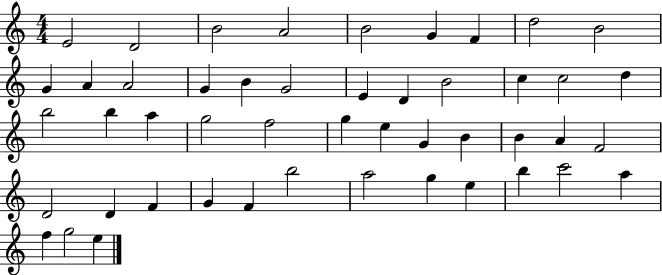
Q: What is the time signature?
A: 4/4